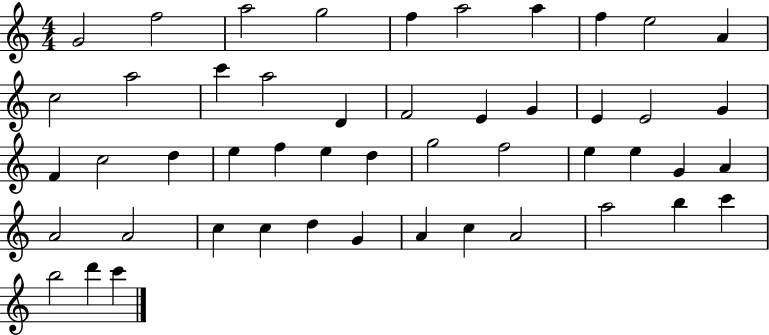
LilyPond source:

{
  \clef treble
  \numericTimeSignature
  \time 4/4
  \key c \major
  g'2 f''2 | a''2 g''2 | f''4 a''2 a''4 | f''4 e''2 a'4 | \break c''2 a''2 | c'''4 a''2 d'4 | f'2 e'4 g'4 | e'4 e'2 g'4 | \break f'4 c''2 d''4 | e''4 f''4 e''4 d''4 | g''2 f''2 | e''4 e''4 g'4 a'4 | \break a'2 a'2 | c''4 c''4 d''4 g'4 | a'4 c''4 a'2 | a''2 b''4 c'''4 | \break b''2 d'''4 c'''4 | \bar "|."
}